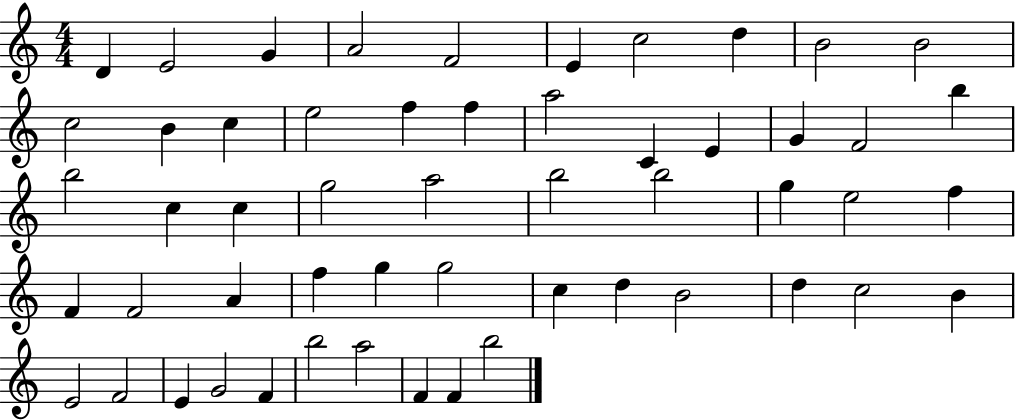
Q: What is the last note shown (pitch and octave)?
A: B5